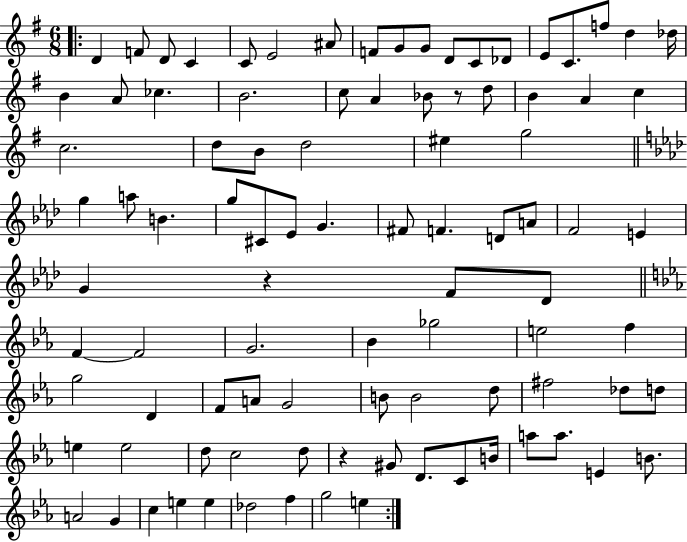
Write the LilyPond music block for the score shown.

{
  \clef treble
  \numericTimeSignature
  \time 6/8
  \key g \major
  \repeat volta 2 { \bar ".|:" d'4 f'8 d'8 c'4 | c'8 e'2 ais'8 | f'8 g'8 g'8 d'8 c'8 des'8 | e'8 c'8. f''8 d''4 des''16 | \break b'4 a'8 ces''4. | b'2. | c''8 a'4 bes'8 r8 d''8 | b'4 a'4 c''4 | \break c''2. | d''8 b'8 d''2 | eis''4 g''2 | \bar "||" \break \key f \minor g''4 a''8 b'4. | g''8 cis'8 ees'8 g'4. | fis'8 f'4. d'8 a'8 | f'2 e'4 | \break g'4 r4 f'8 des'8 | \bar "||" \break \key ees \major f'4~ f'2 | g'2. | bes'4 ges''2 | e''2 f''4 | \break g''2 d'4 | f'8 a'8 g'2 | b'8 b'2 d''8 | fis''2 des''8 d''8 | \break e''4 e''2 | d''8 c''2 d''8 | r4 gis'8 d'8. c'8 b'16 | a''8 a''8. e'4 b'8. | \break a'2 g'4 | c''4 e''4 e''4 | des''2 f''4 | g''2 e''4 | \break }
}